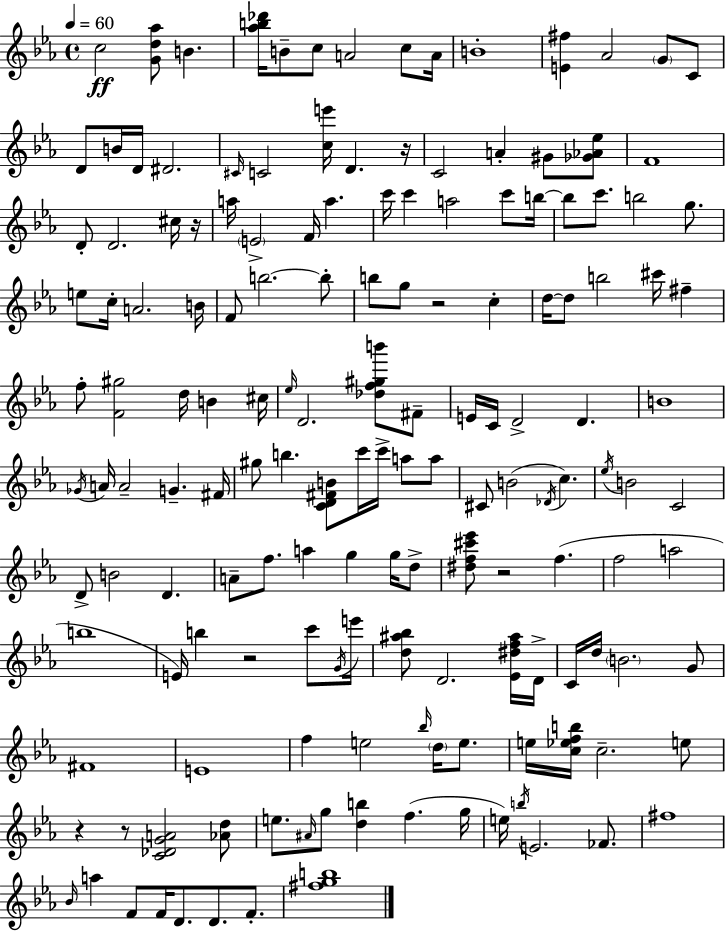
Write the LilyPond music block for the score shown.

{
  \clef treble
  \time 4/4
  \defaultTimeSignature
  \key ees \major
  \tempo 4 = 60
  c''2\ff <g' d'' aes''>8 b'4. | <aes'' b'' des'''>16 b'8-- c''8 a'2 c''8 a'16 | b'1-. | <e' fis''>4 aes'2 \parenthesize g'8 c'8 | \break d'8 b'16 d'16 dis'2. | \grace { cis'16 } c'2 <c'' e'''>16 d'4. r16 | c'2 a'4-. gis'8 <ges' aes' ees''>8 | f'1 | \break d'8-. d'2. cis''16 r16 | a''16 \parenthesize e'2-> f'16 a''4. | c'''16 c'''4 a''2 c'''8 b''16~ | b''8 c'''8. b''2 g''8. | \break e''8 c''16-. a'2. b'16 | f'8 b''2.~ b''8-. | b''8 g''8 r2 c''4-. | d''16~ d''8 b''2 cis'''16 fis''4-- | \break f''8-. <f' gis''>2 d''16 b'4 cis''16 | \grace { ees''16 } d'2. <des'' f'' gis'' b'''>8 fis'8-- | e'16 c'16 d'2-> d'4. | b'1 | \break \acciaccatura { ges'16 } a'16 a'2-- g'4.-- fis'16 | gis''8 b''4. <c' d' fis' b'>8 c'''16 c'''16-> a''8 a''8 | cis'8 b'2( \acciaccatura { des'16 } c''4.) | \acciaccatura { ees''16 } b'2 c'2 | \break d'8-> b'2 d'4. | a'8-- f''8. a''4 g''4 g''16 d''8-> | <dis'' f'' cis''' ees'''>8 r2 f''4.( | f''2 a''2 | \break b''1 | e'16) b''4 r2 c'''8 \acciaccatura { g'16 } e'''16 | <d'' ais'' bes''>8 d'2. <ees' dis'' f'' ais''>16 d'16-> | c'16 d''16 \parenthesize b'2. g'8 | \break fis'1 | e'1 | f''4 e''2 \grace { bes''16 } \parenthesize d''16 e''8. | e''16 <c'' ees'' f'' b''>16 c''2.-- e''8 | \break r4 r8 <c' des' g' a'>2 <aes' d''>8 | e''8. \grace { ais'16 } g''8 <d'' b''>4 f''4.( g''16 | e''16) \acciaccatura { b''16 } e'2. fes'8. | fis''1 | \break \grace { bes'16 } a''4 f'8 f'16 d'8. d'8. f'8.-. | <fis'' g'' b''>1 | \bar "|."
}